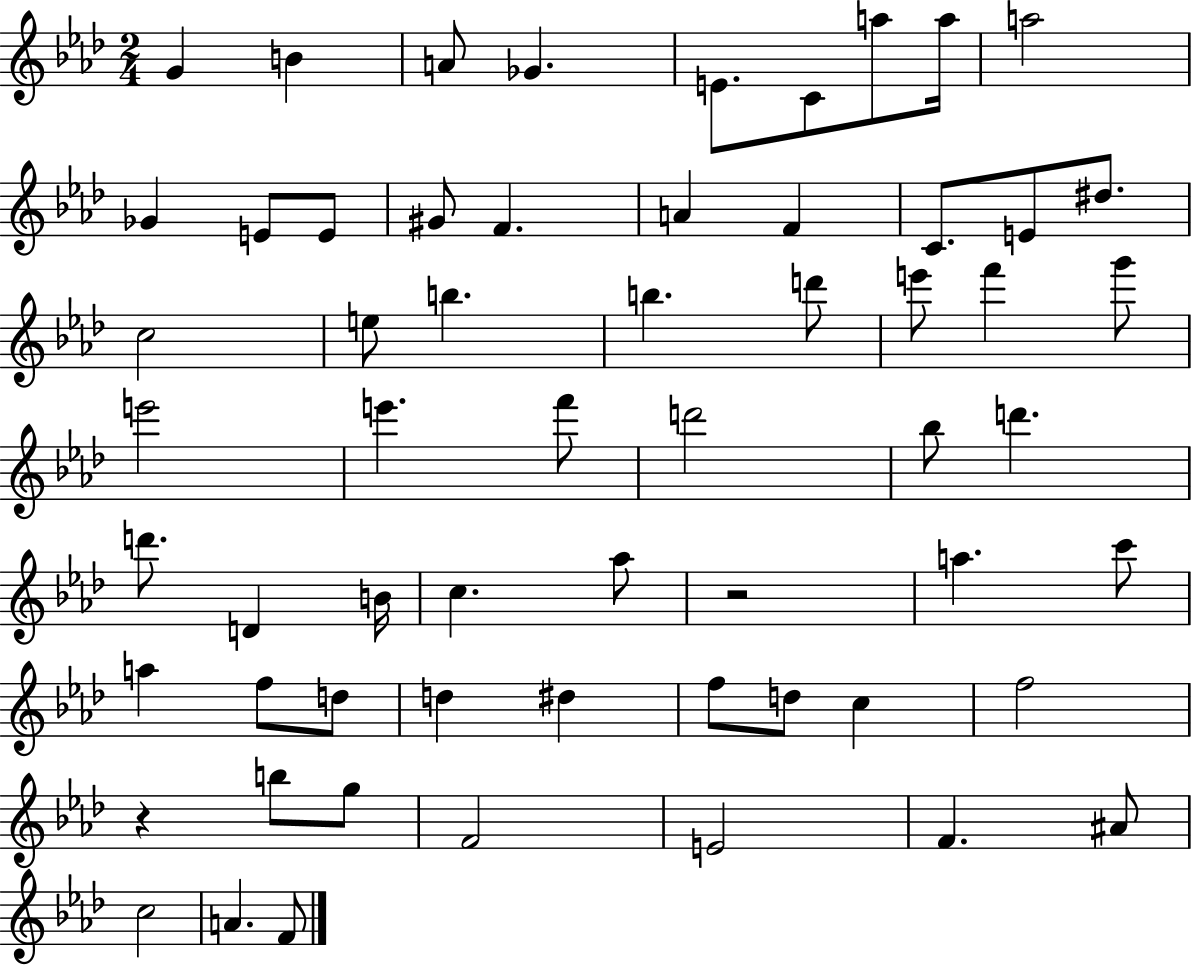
{
  \clef treble
  \numericTimeSignature
  \time 2/4
  \key aes \major
  g'4 b'4 | a'8 ges'4. | e'8. c'8 a''8 a''16 | a''2 | \break ges'4 e'8 e'8 | gis'8 f'4. | a'4 f'4 | c'8. e'8 dis''8. | \break c''2 | e''8 b''4. | b''4. d'''8 | e'''8 f'''4 g'''8 | \break e'''2 | e'''4. f'''8 | d'''2 | bes''8 d'''4. | \break d'''8. d'4 b'16 | c''4. aes''8 | r2 | a''4. c'''8 | \break a''4 f''8 d''8 | d''4 dis''4 | f''8 d''8 c''4 | f''2 | \break r4 b''8 g''8 | f'2 | e'2 | f'4. ais'8 | \break c''2 | a'4. f'8 | \bar "|."
}